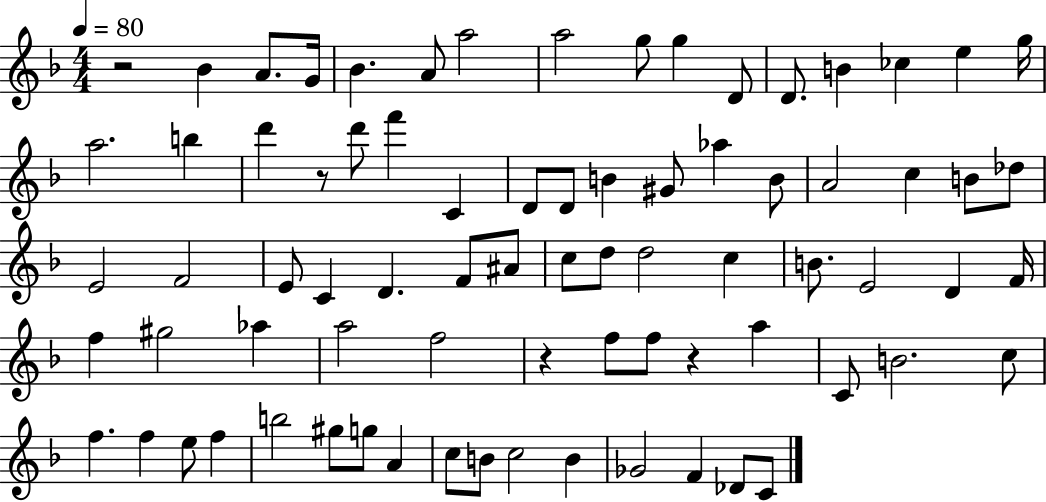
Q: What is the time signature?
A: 4/4